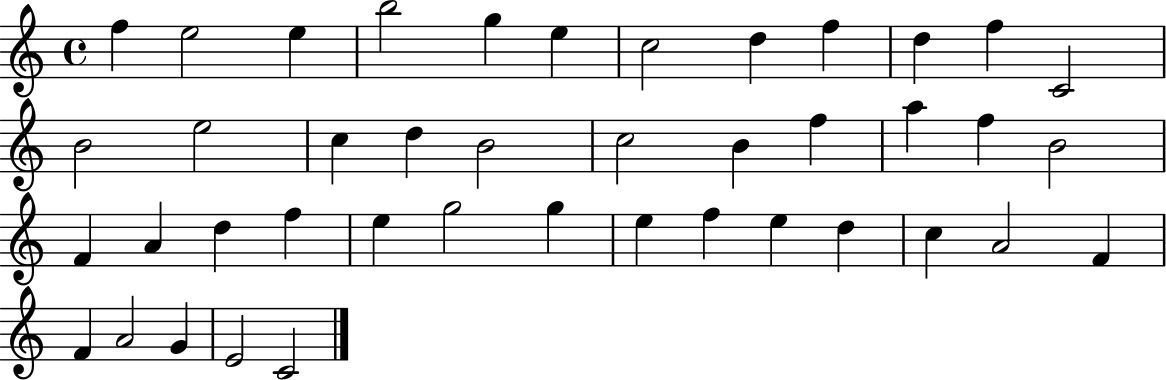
{
  \clef treble
  \time 4/4
  \defaultTimeSignature
  \key c \major
  f''4 e''2 e''4 | b''2 g''4 e''4 | c''2 d''4 f''4 | d''4 f''4 c'2 | \break b'2 e''2 | c''4 d''4 b'2 | c''2 b'4 f''4 | a''4 f''4 b'2 | \break f'4 a'4 d''4 f''4 | e''4 g''2 g''4 | e''4 f''4 e''4 d''4 | c''4 a'2 f'4 | \break f'4 a'2 g'4 | e'2 c'2 | \bar "|."
}